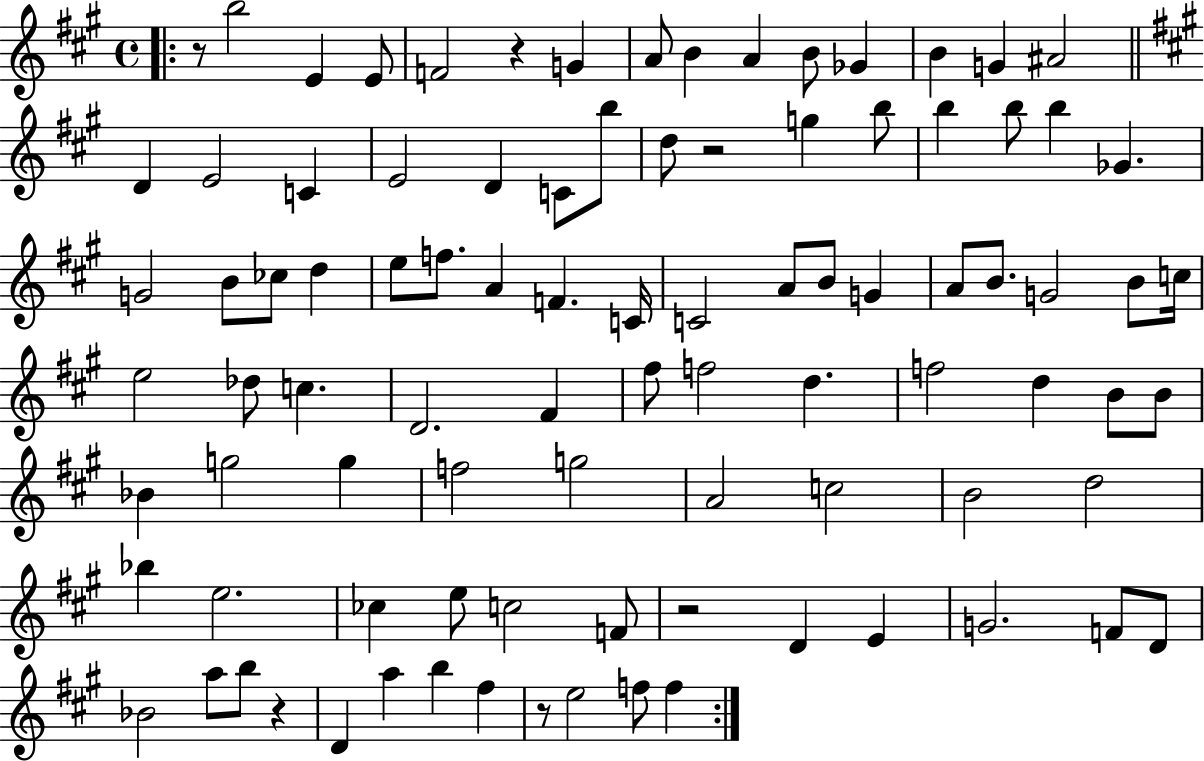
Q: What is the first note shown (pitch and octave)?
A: B5